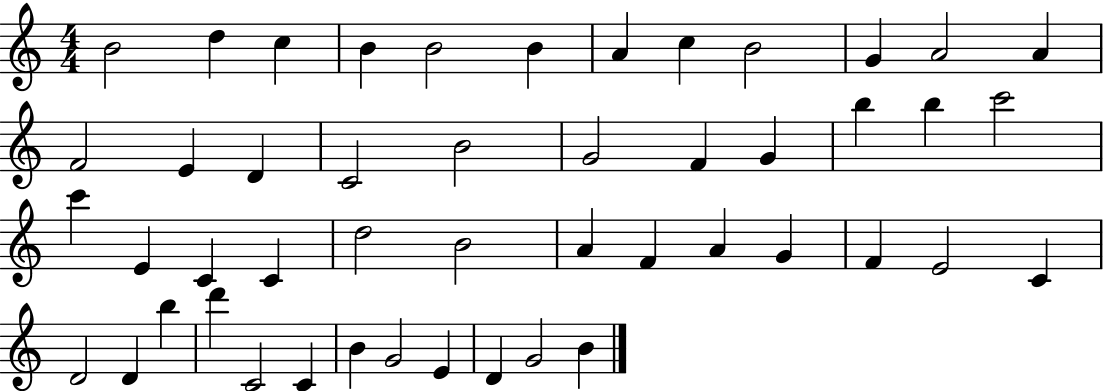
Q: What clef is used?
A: treble